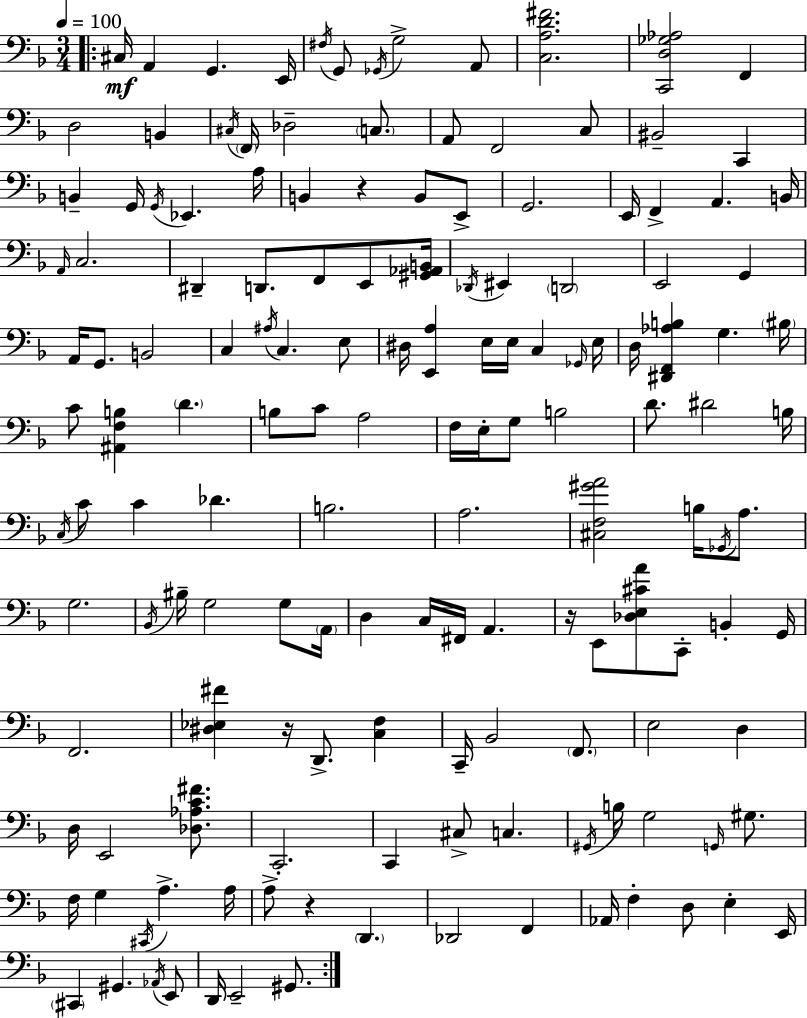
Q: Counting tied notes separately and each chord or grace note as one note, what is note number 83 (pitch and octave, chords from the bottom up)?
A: Db4